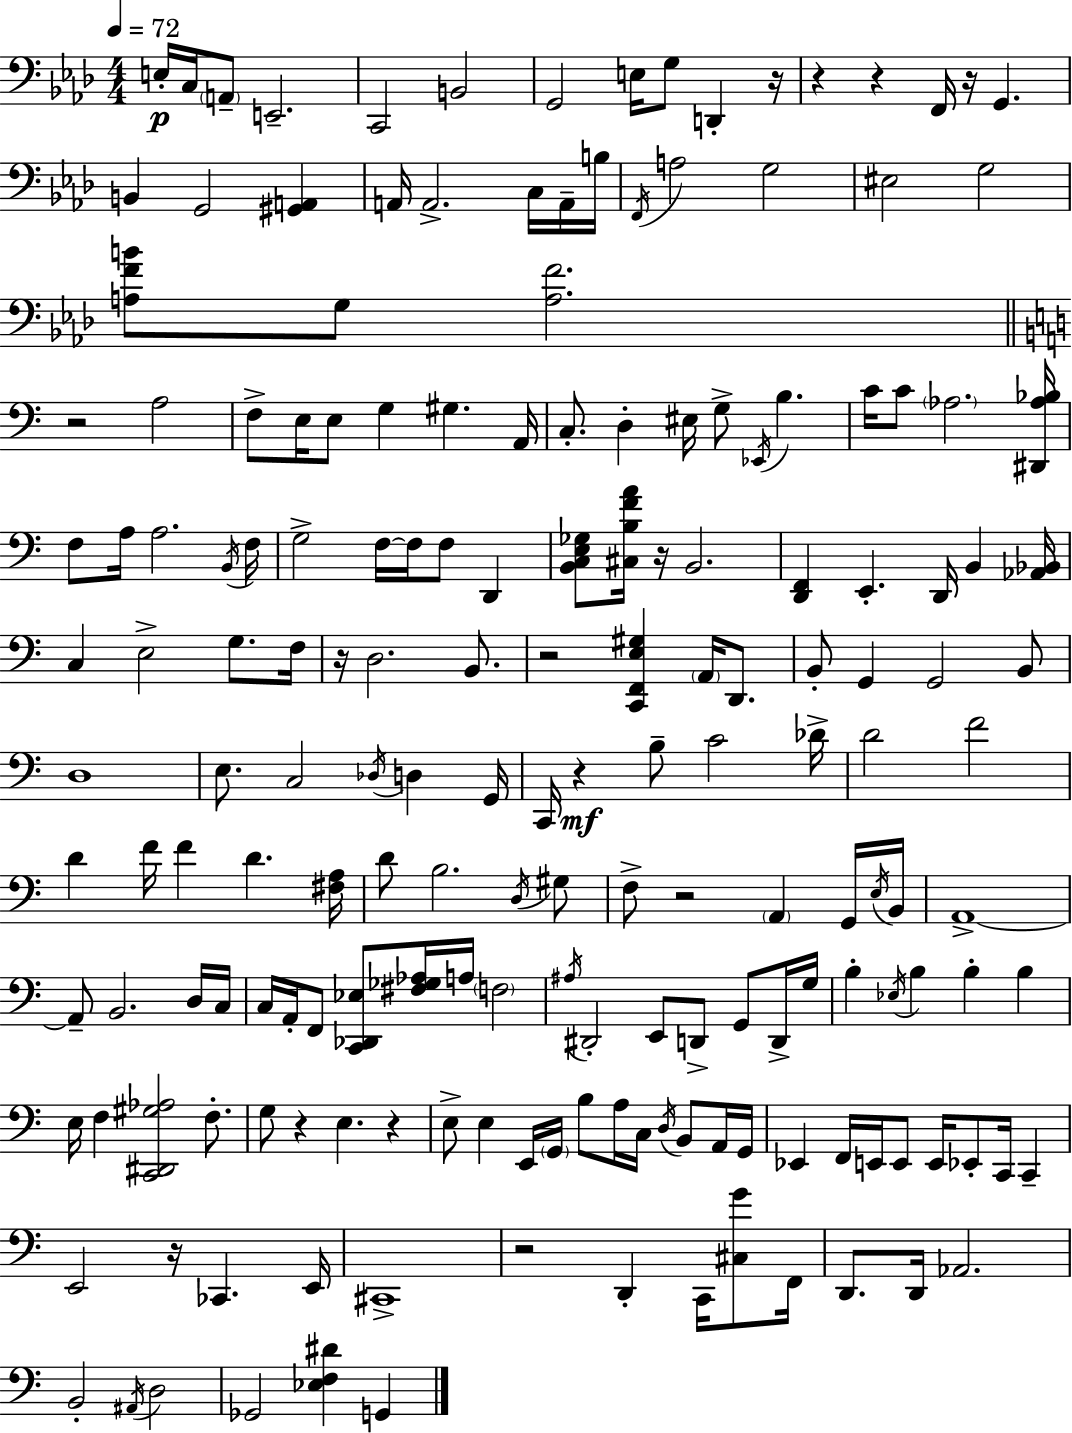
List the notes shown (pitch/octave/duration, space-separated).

E3/s C3/s A2/e E2/h. C2/h B2/h G2/h E3/s G3/e D2/q R/s R/q R/q F2/s R/s G2/q. B2/q G2/h [G#2,A2]/q A2/s A2/h. C3/s A2/s B3/s {F2/s} A3/h G3/h E#3/h G3/h [A3,F4,B4]/e G3/e [A3,F4]/h. R/h A3/h F3/e E3/s E3/e G3/q G#3/q. A2/s C3/e. D3/q E#3/s G3/e {Eb2/s} B3/q. C4/s C4/e Ab3/h. [D#2,Ab3,Bb3]/s F3/e A3/s A3/h. {B2/s} F3/s G3/h F3/s F3/s F3/e D2/q [B2,C3,E3,Gb3]/e [C#3,B3,F4,A4]/s R/s B2/h. [D2,F2]/q E2/q. D2/s B2/q [Ab2,Bb2]/s C3/q E3/h G3/e. F3/s R/s D3/h. B2/e. R/h [C2,F2,E3,G#3]/q A2/s D2/e. B2/e G2/q G2/h B2/e D3/w E3/e. C3/h {Db3/s} D3/q G2/s C2/s R/q B3/e C4/h Db4/s D4/h F4/h D4/q F4/s F4/q D4/q. [F#3,A3]/s D4/e B3/h. {D3/s} G#3/e F3/e R/h A2/q G2/s {E3/s} B2/s A2/w A2/e B2/h. D3/s C3/s C3/s A2/s F2/e [C2,Db2,Eb3]/e [F#3,Gb3,Ab3]/s A3/s F3/h {A#3/s} D#2/h E2/e D2/e G2/e D2/s G3/s B3/q {Eb3/s} B3/q B3/q B3/q E3/s F3/q [C2,D#2,G#3,Ab3]/h F3/e. G3/e R/q E3/q. R/q E3/e E3/q E2/s G2/s B3/e A3/s C3/s {D3/s} B2/e A2/s G2/s Eb2/q F2/s E2/s E2/e E2/s Eb2/e C2/s C2/q E2/h R/s Cb2/q. E2/s C#2/w R/h D2/q C2/s [C#3,G4]/e F2/s D2/e. D2/s Ab2/h. B2/h {A#2/s} D3/h Gb2/h [Eb3,F3,D#4]/q G2/q